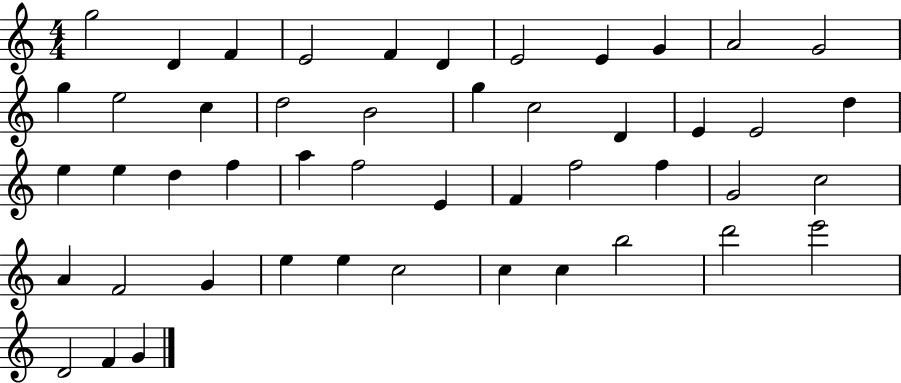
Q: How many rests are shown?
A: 0